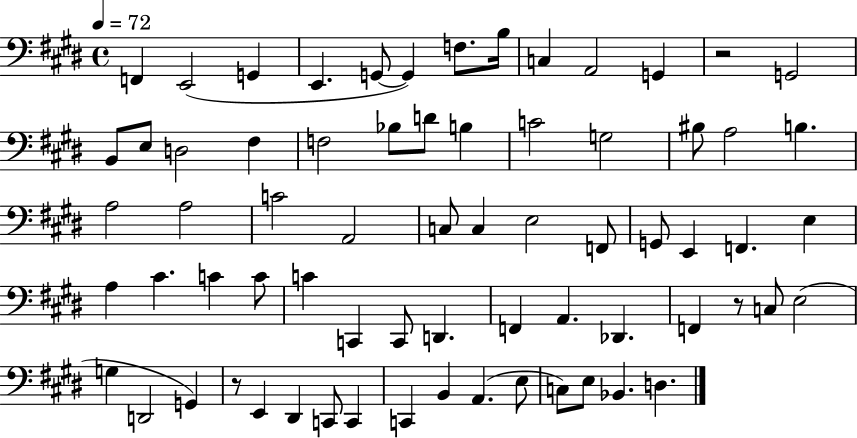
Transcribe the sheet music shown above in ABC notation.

X:1
T:
M:C
L:1/8
Q:1/4=72
K:E clef=bass
=F,,2 (E,,4 =G,,2 | E,,3 =G,,- =G,,2) =F,3/2 B,/2 | =C,2 A,,4 =G,,2 | z4 =G,,4 |
B,, E, =D,4 F,2 | =F,4 _B, =D =B,2 | =C4 =G,4 | ^B, A,4 =B,3 |
A,4 A,4 | =C4 A,,4 | =C, =C,2 E,4 =F,, | =G,, E,,2 =F,,3 E,2 |
A,2 C3 =C2 =C | =C2 =C,,2 =C,, =D,,3 | =F,,2 A,,3 _D,,3 | =F,,2 z =C, (E,4 |
=G,2 =D,,4 =G,,2) | z E,,2 D,,2 =C,, =C,,2 | =C,,2 B,,2 (A,,3 E, | =C,) E, _B,,3 =D,3 |]